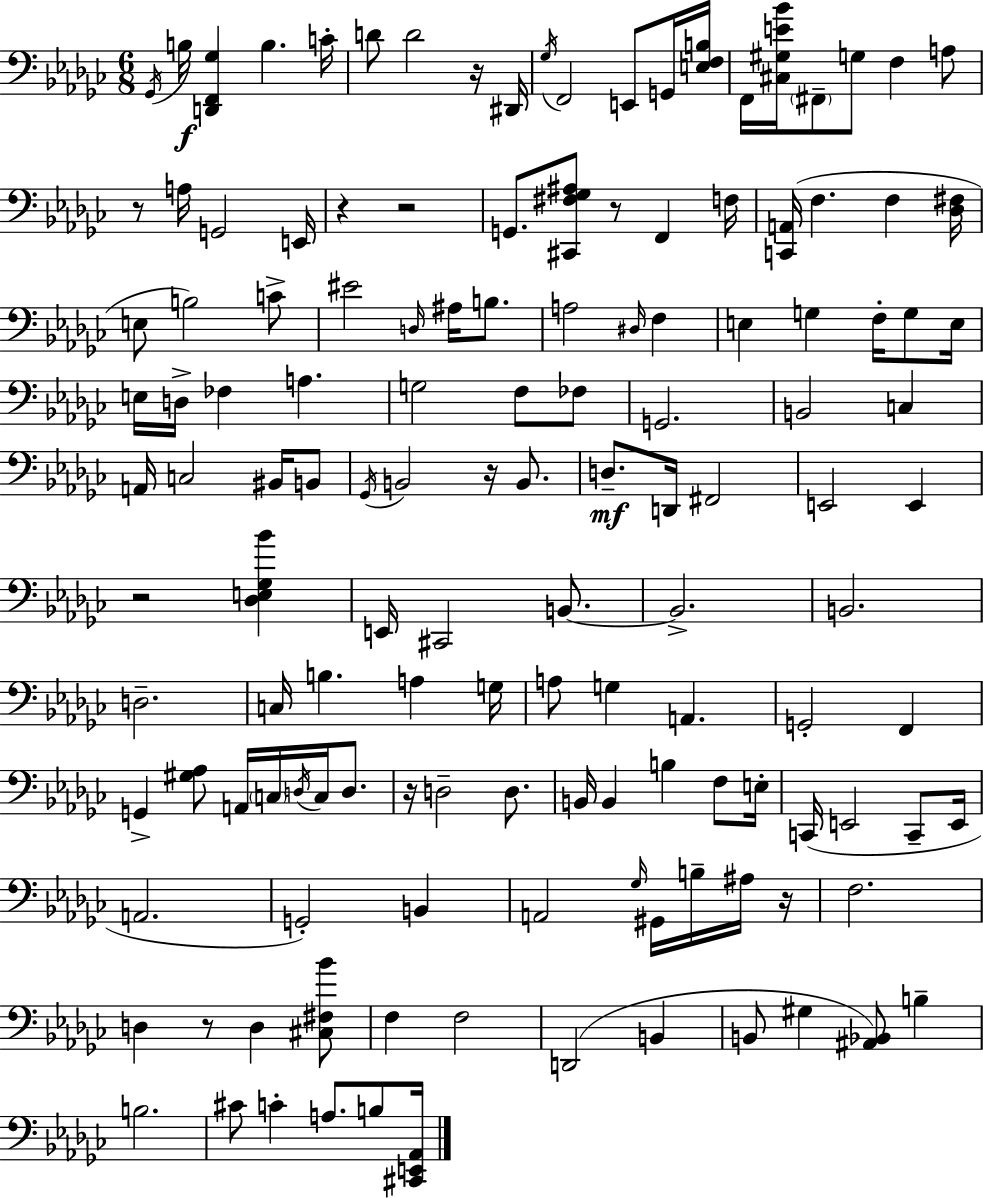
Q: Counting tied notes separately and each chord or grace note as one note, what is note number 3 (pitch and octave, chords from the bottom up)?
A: [D2,F2,Gb3]